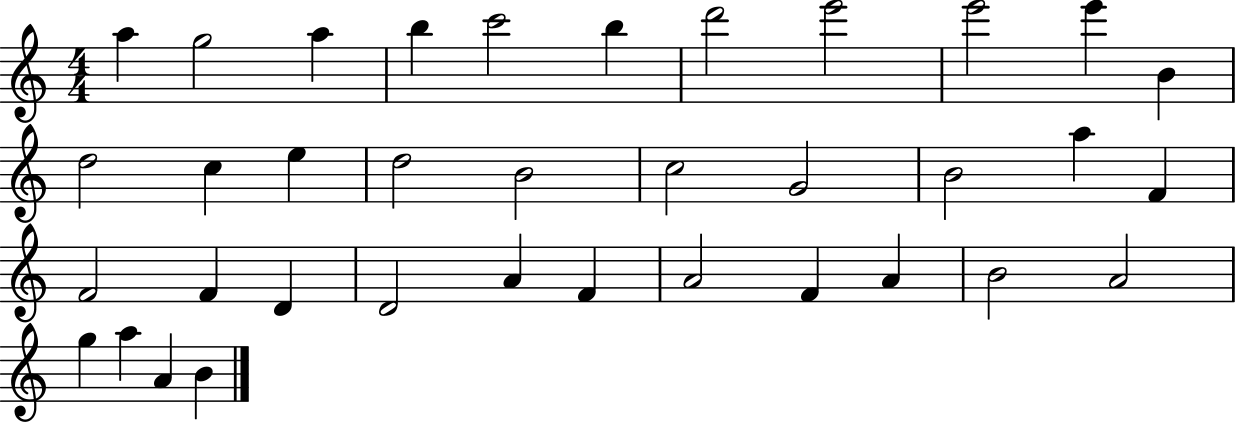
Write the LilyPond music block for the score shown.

{
  \clef treble
  \numericTimeSignature
  \time 4/4
  \key c \major
  a''4 g''2 a''4 | b''4 c'''2 b''4 | d'''2 e'''2 | e'''2 e'''4 b'4 | \break d''2 c''4 e''4 | d''2 b'2 | c''2 g'2 | b'2 a''4 f'4 | \break f'2 f'4 d'4 | d'2 a'4 f'4 | a'2 f'4 a'4 | b'2 a'2 | \break g''4 a''4 a'4 b'4 | \bar "|."
}